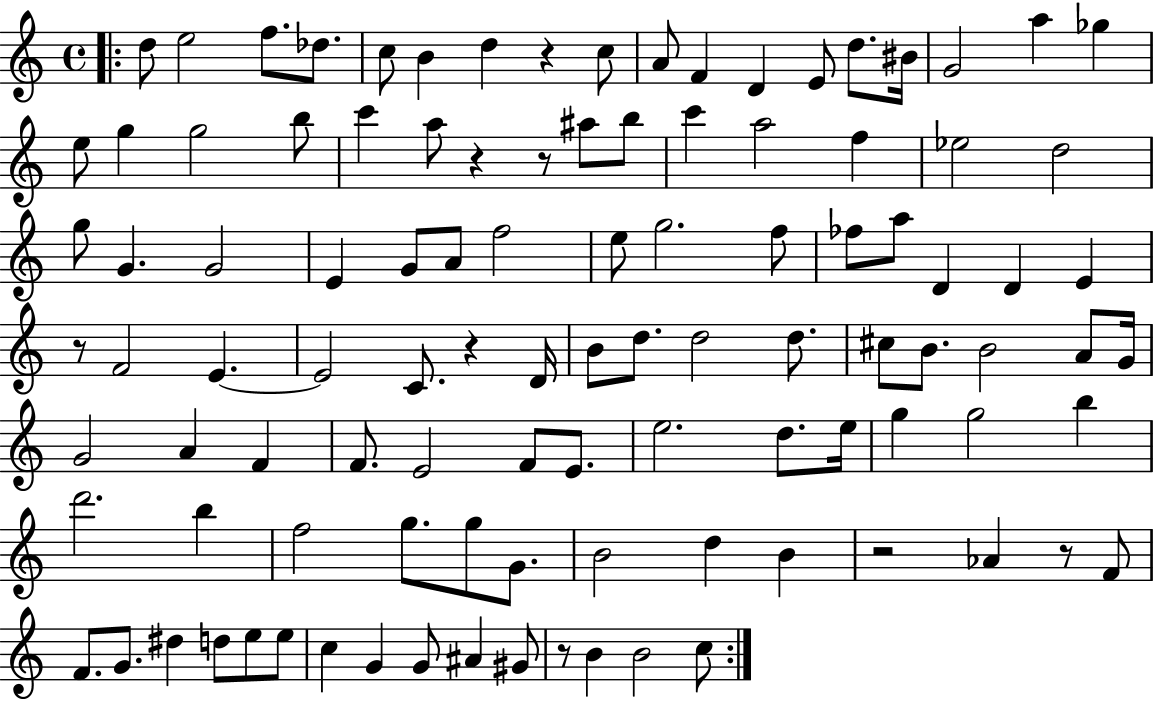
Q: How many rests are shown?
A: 8